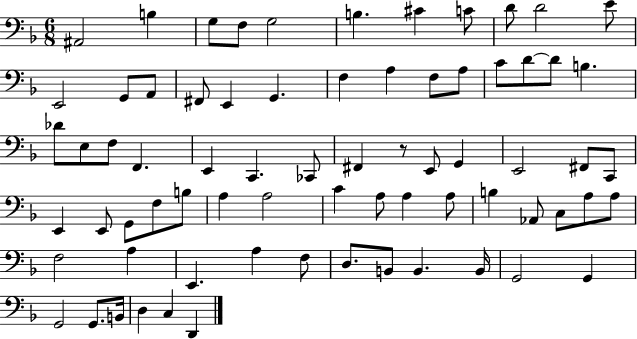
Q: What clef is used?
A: bass